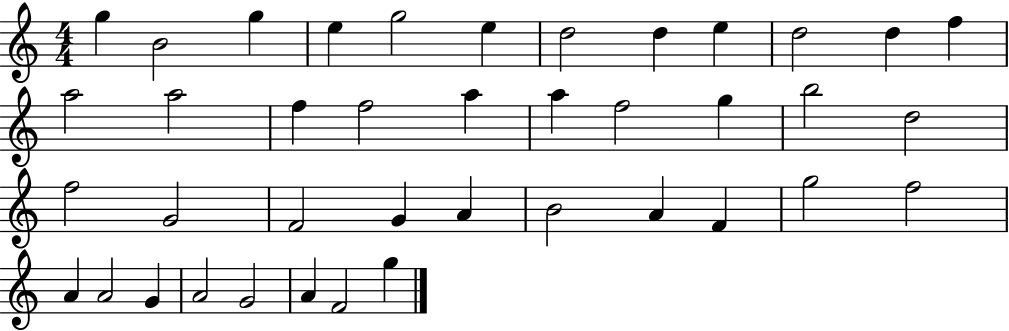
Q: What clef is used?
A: treble